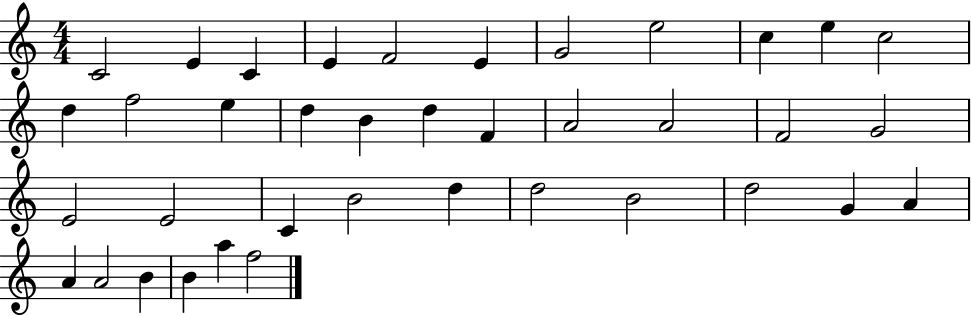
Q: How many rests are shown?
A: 0